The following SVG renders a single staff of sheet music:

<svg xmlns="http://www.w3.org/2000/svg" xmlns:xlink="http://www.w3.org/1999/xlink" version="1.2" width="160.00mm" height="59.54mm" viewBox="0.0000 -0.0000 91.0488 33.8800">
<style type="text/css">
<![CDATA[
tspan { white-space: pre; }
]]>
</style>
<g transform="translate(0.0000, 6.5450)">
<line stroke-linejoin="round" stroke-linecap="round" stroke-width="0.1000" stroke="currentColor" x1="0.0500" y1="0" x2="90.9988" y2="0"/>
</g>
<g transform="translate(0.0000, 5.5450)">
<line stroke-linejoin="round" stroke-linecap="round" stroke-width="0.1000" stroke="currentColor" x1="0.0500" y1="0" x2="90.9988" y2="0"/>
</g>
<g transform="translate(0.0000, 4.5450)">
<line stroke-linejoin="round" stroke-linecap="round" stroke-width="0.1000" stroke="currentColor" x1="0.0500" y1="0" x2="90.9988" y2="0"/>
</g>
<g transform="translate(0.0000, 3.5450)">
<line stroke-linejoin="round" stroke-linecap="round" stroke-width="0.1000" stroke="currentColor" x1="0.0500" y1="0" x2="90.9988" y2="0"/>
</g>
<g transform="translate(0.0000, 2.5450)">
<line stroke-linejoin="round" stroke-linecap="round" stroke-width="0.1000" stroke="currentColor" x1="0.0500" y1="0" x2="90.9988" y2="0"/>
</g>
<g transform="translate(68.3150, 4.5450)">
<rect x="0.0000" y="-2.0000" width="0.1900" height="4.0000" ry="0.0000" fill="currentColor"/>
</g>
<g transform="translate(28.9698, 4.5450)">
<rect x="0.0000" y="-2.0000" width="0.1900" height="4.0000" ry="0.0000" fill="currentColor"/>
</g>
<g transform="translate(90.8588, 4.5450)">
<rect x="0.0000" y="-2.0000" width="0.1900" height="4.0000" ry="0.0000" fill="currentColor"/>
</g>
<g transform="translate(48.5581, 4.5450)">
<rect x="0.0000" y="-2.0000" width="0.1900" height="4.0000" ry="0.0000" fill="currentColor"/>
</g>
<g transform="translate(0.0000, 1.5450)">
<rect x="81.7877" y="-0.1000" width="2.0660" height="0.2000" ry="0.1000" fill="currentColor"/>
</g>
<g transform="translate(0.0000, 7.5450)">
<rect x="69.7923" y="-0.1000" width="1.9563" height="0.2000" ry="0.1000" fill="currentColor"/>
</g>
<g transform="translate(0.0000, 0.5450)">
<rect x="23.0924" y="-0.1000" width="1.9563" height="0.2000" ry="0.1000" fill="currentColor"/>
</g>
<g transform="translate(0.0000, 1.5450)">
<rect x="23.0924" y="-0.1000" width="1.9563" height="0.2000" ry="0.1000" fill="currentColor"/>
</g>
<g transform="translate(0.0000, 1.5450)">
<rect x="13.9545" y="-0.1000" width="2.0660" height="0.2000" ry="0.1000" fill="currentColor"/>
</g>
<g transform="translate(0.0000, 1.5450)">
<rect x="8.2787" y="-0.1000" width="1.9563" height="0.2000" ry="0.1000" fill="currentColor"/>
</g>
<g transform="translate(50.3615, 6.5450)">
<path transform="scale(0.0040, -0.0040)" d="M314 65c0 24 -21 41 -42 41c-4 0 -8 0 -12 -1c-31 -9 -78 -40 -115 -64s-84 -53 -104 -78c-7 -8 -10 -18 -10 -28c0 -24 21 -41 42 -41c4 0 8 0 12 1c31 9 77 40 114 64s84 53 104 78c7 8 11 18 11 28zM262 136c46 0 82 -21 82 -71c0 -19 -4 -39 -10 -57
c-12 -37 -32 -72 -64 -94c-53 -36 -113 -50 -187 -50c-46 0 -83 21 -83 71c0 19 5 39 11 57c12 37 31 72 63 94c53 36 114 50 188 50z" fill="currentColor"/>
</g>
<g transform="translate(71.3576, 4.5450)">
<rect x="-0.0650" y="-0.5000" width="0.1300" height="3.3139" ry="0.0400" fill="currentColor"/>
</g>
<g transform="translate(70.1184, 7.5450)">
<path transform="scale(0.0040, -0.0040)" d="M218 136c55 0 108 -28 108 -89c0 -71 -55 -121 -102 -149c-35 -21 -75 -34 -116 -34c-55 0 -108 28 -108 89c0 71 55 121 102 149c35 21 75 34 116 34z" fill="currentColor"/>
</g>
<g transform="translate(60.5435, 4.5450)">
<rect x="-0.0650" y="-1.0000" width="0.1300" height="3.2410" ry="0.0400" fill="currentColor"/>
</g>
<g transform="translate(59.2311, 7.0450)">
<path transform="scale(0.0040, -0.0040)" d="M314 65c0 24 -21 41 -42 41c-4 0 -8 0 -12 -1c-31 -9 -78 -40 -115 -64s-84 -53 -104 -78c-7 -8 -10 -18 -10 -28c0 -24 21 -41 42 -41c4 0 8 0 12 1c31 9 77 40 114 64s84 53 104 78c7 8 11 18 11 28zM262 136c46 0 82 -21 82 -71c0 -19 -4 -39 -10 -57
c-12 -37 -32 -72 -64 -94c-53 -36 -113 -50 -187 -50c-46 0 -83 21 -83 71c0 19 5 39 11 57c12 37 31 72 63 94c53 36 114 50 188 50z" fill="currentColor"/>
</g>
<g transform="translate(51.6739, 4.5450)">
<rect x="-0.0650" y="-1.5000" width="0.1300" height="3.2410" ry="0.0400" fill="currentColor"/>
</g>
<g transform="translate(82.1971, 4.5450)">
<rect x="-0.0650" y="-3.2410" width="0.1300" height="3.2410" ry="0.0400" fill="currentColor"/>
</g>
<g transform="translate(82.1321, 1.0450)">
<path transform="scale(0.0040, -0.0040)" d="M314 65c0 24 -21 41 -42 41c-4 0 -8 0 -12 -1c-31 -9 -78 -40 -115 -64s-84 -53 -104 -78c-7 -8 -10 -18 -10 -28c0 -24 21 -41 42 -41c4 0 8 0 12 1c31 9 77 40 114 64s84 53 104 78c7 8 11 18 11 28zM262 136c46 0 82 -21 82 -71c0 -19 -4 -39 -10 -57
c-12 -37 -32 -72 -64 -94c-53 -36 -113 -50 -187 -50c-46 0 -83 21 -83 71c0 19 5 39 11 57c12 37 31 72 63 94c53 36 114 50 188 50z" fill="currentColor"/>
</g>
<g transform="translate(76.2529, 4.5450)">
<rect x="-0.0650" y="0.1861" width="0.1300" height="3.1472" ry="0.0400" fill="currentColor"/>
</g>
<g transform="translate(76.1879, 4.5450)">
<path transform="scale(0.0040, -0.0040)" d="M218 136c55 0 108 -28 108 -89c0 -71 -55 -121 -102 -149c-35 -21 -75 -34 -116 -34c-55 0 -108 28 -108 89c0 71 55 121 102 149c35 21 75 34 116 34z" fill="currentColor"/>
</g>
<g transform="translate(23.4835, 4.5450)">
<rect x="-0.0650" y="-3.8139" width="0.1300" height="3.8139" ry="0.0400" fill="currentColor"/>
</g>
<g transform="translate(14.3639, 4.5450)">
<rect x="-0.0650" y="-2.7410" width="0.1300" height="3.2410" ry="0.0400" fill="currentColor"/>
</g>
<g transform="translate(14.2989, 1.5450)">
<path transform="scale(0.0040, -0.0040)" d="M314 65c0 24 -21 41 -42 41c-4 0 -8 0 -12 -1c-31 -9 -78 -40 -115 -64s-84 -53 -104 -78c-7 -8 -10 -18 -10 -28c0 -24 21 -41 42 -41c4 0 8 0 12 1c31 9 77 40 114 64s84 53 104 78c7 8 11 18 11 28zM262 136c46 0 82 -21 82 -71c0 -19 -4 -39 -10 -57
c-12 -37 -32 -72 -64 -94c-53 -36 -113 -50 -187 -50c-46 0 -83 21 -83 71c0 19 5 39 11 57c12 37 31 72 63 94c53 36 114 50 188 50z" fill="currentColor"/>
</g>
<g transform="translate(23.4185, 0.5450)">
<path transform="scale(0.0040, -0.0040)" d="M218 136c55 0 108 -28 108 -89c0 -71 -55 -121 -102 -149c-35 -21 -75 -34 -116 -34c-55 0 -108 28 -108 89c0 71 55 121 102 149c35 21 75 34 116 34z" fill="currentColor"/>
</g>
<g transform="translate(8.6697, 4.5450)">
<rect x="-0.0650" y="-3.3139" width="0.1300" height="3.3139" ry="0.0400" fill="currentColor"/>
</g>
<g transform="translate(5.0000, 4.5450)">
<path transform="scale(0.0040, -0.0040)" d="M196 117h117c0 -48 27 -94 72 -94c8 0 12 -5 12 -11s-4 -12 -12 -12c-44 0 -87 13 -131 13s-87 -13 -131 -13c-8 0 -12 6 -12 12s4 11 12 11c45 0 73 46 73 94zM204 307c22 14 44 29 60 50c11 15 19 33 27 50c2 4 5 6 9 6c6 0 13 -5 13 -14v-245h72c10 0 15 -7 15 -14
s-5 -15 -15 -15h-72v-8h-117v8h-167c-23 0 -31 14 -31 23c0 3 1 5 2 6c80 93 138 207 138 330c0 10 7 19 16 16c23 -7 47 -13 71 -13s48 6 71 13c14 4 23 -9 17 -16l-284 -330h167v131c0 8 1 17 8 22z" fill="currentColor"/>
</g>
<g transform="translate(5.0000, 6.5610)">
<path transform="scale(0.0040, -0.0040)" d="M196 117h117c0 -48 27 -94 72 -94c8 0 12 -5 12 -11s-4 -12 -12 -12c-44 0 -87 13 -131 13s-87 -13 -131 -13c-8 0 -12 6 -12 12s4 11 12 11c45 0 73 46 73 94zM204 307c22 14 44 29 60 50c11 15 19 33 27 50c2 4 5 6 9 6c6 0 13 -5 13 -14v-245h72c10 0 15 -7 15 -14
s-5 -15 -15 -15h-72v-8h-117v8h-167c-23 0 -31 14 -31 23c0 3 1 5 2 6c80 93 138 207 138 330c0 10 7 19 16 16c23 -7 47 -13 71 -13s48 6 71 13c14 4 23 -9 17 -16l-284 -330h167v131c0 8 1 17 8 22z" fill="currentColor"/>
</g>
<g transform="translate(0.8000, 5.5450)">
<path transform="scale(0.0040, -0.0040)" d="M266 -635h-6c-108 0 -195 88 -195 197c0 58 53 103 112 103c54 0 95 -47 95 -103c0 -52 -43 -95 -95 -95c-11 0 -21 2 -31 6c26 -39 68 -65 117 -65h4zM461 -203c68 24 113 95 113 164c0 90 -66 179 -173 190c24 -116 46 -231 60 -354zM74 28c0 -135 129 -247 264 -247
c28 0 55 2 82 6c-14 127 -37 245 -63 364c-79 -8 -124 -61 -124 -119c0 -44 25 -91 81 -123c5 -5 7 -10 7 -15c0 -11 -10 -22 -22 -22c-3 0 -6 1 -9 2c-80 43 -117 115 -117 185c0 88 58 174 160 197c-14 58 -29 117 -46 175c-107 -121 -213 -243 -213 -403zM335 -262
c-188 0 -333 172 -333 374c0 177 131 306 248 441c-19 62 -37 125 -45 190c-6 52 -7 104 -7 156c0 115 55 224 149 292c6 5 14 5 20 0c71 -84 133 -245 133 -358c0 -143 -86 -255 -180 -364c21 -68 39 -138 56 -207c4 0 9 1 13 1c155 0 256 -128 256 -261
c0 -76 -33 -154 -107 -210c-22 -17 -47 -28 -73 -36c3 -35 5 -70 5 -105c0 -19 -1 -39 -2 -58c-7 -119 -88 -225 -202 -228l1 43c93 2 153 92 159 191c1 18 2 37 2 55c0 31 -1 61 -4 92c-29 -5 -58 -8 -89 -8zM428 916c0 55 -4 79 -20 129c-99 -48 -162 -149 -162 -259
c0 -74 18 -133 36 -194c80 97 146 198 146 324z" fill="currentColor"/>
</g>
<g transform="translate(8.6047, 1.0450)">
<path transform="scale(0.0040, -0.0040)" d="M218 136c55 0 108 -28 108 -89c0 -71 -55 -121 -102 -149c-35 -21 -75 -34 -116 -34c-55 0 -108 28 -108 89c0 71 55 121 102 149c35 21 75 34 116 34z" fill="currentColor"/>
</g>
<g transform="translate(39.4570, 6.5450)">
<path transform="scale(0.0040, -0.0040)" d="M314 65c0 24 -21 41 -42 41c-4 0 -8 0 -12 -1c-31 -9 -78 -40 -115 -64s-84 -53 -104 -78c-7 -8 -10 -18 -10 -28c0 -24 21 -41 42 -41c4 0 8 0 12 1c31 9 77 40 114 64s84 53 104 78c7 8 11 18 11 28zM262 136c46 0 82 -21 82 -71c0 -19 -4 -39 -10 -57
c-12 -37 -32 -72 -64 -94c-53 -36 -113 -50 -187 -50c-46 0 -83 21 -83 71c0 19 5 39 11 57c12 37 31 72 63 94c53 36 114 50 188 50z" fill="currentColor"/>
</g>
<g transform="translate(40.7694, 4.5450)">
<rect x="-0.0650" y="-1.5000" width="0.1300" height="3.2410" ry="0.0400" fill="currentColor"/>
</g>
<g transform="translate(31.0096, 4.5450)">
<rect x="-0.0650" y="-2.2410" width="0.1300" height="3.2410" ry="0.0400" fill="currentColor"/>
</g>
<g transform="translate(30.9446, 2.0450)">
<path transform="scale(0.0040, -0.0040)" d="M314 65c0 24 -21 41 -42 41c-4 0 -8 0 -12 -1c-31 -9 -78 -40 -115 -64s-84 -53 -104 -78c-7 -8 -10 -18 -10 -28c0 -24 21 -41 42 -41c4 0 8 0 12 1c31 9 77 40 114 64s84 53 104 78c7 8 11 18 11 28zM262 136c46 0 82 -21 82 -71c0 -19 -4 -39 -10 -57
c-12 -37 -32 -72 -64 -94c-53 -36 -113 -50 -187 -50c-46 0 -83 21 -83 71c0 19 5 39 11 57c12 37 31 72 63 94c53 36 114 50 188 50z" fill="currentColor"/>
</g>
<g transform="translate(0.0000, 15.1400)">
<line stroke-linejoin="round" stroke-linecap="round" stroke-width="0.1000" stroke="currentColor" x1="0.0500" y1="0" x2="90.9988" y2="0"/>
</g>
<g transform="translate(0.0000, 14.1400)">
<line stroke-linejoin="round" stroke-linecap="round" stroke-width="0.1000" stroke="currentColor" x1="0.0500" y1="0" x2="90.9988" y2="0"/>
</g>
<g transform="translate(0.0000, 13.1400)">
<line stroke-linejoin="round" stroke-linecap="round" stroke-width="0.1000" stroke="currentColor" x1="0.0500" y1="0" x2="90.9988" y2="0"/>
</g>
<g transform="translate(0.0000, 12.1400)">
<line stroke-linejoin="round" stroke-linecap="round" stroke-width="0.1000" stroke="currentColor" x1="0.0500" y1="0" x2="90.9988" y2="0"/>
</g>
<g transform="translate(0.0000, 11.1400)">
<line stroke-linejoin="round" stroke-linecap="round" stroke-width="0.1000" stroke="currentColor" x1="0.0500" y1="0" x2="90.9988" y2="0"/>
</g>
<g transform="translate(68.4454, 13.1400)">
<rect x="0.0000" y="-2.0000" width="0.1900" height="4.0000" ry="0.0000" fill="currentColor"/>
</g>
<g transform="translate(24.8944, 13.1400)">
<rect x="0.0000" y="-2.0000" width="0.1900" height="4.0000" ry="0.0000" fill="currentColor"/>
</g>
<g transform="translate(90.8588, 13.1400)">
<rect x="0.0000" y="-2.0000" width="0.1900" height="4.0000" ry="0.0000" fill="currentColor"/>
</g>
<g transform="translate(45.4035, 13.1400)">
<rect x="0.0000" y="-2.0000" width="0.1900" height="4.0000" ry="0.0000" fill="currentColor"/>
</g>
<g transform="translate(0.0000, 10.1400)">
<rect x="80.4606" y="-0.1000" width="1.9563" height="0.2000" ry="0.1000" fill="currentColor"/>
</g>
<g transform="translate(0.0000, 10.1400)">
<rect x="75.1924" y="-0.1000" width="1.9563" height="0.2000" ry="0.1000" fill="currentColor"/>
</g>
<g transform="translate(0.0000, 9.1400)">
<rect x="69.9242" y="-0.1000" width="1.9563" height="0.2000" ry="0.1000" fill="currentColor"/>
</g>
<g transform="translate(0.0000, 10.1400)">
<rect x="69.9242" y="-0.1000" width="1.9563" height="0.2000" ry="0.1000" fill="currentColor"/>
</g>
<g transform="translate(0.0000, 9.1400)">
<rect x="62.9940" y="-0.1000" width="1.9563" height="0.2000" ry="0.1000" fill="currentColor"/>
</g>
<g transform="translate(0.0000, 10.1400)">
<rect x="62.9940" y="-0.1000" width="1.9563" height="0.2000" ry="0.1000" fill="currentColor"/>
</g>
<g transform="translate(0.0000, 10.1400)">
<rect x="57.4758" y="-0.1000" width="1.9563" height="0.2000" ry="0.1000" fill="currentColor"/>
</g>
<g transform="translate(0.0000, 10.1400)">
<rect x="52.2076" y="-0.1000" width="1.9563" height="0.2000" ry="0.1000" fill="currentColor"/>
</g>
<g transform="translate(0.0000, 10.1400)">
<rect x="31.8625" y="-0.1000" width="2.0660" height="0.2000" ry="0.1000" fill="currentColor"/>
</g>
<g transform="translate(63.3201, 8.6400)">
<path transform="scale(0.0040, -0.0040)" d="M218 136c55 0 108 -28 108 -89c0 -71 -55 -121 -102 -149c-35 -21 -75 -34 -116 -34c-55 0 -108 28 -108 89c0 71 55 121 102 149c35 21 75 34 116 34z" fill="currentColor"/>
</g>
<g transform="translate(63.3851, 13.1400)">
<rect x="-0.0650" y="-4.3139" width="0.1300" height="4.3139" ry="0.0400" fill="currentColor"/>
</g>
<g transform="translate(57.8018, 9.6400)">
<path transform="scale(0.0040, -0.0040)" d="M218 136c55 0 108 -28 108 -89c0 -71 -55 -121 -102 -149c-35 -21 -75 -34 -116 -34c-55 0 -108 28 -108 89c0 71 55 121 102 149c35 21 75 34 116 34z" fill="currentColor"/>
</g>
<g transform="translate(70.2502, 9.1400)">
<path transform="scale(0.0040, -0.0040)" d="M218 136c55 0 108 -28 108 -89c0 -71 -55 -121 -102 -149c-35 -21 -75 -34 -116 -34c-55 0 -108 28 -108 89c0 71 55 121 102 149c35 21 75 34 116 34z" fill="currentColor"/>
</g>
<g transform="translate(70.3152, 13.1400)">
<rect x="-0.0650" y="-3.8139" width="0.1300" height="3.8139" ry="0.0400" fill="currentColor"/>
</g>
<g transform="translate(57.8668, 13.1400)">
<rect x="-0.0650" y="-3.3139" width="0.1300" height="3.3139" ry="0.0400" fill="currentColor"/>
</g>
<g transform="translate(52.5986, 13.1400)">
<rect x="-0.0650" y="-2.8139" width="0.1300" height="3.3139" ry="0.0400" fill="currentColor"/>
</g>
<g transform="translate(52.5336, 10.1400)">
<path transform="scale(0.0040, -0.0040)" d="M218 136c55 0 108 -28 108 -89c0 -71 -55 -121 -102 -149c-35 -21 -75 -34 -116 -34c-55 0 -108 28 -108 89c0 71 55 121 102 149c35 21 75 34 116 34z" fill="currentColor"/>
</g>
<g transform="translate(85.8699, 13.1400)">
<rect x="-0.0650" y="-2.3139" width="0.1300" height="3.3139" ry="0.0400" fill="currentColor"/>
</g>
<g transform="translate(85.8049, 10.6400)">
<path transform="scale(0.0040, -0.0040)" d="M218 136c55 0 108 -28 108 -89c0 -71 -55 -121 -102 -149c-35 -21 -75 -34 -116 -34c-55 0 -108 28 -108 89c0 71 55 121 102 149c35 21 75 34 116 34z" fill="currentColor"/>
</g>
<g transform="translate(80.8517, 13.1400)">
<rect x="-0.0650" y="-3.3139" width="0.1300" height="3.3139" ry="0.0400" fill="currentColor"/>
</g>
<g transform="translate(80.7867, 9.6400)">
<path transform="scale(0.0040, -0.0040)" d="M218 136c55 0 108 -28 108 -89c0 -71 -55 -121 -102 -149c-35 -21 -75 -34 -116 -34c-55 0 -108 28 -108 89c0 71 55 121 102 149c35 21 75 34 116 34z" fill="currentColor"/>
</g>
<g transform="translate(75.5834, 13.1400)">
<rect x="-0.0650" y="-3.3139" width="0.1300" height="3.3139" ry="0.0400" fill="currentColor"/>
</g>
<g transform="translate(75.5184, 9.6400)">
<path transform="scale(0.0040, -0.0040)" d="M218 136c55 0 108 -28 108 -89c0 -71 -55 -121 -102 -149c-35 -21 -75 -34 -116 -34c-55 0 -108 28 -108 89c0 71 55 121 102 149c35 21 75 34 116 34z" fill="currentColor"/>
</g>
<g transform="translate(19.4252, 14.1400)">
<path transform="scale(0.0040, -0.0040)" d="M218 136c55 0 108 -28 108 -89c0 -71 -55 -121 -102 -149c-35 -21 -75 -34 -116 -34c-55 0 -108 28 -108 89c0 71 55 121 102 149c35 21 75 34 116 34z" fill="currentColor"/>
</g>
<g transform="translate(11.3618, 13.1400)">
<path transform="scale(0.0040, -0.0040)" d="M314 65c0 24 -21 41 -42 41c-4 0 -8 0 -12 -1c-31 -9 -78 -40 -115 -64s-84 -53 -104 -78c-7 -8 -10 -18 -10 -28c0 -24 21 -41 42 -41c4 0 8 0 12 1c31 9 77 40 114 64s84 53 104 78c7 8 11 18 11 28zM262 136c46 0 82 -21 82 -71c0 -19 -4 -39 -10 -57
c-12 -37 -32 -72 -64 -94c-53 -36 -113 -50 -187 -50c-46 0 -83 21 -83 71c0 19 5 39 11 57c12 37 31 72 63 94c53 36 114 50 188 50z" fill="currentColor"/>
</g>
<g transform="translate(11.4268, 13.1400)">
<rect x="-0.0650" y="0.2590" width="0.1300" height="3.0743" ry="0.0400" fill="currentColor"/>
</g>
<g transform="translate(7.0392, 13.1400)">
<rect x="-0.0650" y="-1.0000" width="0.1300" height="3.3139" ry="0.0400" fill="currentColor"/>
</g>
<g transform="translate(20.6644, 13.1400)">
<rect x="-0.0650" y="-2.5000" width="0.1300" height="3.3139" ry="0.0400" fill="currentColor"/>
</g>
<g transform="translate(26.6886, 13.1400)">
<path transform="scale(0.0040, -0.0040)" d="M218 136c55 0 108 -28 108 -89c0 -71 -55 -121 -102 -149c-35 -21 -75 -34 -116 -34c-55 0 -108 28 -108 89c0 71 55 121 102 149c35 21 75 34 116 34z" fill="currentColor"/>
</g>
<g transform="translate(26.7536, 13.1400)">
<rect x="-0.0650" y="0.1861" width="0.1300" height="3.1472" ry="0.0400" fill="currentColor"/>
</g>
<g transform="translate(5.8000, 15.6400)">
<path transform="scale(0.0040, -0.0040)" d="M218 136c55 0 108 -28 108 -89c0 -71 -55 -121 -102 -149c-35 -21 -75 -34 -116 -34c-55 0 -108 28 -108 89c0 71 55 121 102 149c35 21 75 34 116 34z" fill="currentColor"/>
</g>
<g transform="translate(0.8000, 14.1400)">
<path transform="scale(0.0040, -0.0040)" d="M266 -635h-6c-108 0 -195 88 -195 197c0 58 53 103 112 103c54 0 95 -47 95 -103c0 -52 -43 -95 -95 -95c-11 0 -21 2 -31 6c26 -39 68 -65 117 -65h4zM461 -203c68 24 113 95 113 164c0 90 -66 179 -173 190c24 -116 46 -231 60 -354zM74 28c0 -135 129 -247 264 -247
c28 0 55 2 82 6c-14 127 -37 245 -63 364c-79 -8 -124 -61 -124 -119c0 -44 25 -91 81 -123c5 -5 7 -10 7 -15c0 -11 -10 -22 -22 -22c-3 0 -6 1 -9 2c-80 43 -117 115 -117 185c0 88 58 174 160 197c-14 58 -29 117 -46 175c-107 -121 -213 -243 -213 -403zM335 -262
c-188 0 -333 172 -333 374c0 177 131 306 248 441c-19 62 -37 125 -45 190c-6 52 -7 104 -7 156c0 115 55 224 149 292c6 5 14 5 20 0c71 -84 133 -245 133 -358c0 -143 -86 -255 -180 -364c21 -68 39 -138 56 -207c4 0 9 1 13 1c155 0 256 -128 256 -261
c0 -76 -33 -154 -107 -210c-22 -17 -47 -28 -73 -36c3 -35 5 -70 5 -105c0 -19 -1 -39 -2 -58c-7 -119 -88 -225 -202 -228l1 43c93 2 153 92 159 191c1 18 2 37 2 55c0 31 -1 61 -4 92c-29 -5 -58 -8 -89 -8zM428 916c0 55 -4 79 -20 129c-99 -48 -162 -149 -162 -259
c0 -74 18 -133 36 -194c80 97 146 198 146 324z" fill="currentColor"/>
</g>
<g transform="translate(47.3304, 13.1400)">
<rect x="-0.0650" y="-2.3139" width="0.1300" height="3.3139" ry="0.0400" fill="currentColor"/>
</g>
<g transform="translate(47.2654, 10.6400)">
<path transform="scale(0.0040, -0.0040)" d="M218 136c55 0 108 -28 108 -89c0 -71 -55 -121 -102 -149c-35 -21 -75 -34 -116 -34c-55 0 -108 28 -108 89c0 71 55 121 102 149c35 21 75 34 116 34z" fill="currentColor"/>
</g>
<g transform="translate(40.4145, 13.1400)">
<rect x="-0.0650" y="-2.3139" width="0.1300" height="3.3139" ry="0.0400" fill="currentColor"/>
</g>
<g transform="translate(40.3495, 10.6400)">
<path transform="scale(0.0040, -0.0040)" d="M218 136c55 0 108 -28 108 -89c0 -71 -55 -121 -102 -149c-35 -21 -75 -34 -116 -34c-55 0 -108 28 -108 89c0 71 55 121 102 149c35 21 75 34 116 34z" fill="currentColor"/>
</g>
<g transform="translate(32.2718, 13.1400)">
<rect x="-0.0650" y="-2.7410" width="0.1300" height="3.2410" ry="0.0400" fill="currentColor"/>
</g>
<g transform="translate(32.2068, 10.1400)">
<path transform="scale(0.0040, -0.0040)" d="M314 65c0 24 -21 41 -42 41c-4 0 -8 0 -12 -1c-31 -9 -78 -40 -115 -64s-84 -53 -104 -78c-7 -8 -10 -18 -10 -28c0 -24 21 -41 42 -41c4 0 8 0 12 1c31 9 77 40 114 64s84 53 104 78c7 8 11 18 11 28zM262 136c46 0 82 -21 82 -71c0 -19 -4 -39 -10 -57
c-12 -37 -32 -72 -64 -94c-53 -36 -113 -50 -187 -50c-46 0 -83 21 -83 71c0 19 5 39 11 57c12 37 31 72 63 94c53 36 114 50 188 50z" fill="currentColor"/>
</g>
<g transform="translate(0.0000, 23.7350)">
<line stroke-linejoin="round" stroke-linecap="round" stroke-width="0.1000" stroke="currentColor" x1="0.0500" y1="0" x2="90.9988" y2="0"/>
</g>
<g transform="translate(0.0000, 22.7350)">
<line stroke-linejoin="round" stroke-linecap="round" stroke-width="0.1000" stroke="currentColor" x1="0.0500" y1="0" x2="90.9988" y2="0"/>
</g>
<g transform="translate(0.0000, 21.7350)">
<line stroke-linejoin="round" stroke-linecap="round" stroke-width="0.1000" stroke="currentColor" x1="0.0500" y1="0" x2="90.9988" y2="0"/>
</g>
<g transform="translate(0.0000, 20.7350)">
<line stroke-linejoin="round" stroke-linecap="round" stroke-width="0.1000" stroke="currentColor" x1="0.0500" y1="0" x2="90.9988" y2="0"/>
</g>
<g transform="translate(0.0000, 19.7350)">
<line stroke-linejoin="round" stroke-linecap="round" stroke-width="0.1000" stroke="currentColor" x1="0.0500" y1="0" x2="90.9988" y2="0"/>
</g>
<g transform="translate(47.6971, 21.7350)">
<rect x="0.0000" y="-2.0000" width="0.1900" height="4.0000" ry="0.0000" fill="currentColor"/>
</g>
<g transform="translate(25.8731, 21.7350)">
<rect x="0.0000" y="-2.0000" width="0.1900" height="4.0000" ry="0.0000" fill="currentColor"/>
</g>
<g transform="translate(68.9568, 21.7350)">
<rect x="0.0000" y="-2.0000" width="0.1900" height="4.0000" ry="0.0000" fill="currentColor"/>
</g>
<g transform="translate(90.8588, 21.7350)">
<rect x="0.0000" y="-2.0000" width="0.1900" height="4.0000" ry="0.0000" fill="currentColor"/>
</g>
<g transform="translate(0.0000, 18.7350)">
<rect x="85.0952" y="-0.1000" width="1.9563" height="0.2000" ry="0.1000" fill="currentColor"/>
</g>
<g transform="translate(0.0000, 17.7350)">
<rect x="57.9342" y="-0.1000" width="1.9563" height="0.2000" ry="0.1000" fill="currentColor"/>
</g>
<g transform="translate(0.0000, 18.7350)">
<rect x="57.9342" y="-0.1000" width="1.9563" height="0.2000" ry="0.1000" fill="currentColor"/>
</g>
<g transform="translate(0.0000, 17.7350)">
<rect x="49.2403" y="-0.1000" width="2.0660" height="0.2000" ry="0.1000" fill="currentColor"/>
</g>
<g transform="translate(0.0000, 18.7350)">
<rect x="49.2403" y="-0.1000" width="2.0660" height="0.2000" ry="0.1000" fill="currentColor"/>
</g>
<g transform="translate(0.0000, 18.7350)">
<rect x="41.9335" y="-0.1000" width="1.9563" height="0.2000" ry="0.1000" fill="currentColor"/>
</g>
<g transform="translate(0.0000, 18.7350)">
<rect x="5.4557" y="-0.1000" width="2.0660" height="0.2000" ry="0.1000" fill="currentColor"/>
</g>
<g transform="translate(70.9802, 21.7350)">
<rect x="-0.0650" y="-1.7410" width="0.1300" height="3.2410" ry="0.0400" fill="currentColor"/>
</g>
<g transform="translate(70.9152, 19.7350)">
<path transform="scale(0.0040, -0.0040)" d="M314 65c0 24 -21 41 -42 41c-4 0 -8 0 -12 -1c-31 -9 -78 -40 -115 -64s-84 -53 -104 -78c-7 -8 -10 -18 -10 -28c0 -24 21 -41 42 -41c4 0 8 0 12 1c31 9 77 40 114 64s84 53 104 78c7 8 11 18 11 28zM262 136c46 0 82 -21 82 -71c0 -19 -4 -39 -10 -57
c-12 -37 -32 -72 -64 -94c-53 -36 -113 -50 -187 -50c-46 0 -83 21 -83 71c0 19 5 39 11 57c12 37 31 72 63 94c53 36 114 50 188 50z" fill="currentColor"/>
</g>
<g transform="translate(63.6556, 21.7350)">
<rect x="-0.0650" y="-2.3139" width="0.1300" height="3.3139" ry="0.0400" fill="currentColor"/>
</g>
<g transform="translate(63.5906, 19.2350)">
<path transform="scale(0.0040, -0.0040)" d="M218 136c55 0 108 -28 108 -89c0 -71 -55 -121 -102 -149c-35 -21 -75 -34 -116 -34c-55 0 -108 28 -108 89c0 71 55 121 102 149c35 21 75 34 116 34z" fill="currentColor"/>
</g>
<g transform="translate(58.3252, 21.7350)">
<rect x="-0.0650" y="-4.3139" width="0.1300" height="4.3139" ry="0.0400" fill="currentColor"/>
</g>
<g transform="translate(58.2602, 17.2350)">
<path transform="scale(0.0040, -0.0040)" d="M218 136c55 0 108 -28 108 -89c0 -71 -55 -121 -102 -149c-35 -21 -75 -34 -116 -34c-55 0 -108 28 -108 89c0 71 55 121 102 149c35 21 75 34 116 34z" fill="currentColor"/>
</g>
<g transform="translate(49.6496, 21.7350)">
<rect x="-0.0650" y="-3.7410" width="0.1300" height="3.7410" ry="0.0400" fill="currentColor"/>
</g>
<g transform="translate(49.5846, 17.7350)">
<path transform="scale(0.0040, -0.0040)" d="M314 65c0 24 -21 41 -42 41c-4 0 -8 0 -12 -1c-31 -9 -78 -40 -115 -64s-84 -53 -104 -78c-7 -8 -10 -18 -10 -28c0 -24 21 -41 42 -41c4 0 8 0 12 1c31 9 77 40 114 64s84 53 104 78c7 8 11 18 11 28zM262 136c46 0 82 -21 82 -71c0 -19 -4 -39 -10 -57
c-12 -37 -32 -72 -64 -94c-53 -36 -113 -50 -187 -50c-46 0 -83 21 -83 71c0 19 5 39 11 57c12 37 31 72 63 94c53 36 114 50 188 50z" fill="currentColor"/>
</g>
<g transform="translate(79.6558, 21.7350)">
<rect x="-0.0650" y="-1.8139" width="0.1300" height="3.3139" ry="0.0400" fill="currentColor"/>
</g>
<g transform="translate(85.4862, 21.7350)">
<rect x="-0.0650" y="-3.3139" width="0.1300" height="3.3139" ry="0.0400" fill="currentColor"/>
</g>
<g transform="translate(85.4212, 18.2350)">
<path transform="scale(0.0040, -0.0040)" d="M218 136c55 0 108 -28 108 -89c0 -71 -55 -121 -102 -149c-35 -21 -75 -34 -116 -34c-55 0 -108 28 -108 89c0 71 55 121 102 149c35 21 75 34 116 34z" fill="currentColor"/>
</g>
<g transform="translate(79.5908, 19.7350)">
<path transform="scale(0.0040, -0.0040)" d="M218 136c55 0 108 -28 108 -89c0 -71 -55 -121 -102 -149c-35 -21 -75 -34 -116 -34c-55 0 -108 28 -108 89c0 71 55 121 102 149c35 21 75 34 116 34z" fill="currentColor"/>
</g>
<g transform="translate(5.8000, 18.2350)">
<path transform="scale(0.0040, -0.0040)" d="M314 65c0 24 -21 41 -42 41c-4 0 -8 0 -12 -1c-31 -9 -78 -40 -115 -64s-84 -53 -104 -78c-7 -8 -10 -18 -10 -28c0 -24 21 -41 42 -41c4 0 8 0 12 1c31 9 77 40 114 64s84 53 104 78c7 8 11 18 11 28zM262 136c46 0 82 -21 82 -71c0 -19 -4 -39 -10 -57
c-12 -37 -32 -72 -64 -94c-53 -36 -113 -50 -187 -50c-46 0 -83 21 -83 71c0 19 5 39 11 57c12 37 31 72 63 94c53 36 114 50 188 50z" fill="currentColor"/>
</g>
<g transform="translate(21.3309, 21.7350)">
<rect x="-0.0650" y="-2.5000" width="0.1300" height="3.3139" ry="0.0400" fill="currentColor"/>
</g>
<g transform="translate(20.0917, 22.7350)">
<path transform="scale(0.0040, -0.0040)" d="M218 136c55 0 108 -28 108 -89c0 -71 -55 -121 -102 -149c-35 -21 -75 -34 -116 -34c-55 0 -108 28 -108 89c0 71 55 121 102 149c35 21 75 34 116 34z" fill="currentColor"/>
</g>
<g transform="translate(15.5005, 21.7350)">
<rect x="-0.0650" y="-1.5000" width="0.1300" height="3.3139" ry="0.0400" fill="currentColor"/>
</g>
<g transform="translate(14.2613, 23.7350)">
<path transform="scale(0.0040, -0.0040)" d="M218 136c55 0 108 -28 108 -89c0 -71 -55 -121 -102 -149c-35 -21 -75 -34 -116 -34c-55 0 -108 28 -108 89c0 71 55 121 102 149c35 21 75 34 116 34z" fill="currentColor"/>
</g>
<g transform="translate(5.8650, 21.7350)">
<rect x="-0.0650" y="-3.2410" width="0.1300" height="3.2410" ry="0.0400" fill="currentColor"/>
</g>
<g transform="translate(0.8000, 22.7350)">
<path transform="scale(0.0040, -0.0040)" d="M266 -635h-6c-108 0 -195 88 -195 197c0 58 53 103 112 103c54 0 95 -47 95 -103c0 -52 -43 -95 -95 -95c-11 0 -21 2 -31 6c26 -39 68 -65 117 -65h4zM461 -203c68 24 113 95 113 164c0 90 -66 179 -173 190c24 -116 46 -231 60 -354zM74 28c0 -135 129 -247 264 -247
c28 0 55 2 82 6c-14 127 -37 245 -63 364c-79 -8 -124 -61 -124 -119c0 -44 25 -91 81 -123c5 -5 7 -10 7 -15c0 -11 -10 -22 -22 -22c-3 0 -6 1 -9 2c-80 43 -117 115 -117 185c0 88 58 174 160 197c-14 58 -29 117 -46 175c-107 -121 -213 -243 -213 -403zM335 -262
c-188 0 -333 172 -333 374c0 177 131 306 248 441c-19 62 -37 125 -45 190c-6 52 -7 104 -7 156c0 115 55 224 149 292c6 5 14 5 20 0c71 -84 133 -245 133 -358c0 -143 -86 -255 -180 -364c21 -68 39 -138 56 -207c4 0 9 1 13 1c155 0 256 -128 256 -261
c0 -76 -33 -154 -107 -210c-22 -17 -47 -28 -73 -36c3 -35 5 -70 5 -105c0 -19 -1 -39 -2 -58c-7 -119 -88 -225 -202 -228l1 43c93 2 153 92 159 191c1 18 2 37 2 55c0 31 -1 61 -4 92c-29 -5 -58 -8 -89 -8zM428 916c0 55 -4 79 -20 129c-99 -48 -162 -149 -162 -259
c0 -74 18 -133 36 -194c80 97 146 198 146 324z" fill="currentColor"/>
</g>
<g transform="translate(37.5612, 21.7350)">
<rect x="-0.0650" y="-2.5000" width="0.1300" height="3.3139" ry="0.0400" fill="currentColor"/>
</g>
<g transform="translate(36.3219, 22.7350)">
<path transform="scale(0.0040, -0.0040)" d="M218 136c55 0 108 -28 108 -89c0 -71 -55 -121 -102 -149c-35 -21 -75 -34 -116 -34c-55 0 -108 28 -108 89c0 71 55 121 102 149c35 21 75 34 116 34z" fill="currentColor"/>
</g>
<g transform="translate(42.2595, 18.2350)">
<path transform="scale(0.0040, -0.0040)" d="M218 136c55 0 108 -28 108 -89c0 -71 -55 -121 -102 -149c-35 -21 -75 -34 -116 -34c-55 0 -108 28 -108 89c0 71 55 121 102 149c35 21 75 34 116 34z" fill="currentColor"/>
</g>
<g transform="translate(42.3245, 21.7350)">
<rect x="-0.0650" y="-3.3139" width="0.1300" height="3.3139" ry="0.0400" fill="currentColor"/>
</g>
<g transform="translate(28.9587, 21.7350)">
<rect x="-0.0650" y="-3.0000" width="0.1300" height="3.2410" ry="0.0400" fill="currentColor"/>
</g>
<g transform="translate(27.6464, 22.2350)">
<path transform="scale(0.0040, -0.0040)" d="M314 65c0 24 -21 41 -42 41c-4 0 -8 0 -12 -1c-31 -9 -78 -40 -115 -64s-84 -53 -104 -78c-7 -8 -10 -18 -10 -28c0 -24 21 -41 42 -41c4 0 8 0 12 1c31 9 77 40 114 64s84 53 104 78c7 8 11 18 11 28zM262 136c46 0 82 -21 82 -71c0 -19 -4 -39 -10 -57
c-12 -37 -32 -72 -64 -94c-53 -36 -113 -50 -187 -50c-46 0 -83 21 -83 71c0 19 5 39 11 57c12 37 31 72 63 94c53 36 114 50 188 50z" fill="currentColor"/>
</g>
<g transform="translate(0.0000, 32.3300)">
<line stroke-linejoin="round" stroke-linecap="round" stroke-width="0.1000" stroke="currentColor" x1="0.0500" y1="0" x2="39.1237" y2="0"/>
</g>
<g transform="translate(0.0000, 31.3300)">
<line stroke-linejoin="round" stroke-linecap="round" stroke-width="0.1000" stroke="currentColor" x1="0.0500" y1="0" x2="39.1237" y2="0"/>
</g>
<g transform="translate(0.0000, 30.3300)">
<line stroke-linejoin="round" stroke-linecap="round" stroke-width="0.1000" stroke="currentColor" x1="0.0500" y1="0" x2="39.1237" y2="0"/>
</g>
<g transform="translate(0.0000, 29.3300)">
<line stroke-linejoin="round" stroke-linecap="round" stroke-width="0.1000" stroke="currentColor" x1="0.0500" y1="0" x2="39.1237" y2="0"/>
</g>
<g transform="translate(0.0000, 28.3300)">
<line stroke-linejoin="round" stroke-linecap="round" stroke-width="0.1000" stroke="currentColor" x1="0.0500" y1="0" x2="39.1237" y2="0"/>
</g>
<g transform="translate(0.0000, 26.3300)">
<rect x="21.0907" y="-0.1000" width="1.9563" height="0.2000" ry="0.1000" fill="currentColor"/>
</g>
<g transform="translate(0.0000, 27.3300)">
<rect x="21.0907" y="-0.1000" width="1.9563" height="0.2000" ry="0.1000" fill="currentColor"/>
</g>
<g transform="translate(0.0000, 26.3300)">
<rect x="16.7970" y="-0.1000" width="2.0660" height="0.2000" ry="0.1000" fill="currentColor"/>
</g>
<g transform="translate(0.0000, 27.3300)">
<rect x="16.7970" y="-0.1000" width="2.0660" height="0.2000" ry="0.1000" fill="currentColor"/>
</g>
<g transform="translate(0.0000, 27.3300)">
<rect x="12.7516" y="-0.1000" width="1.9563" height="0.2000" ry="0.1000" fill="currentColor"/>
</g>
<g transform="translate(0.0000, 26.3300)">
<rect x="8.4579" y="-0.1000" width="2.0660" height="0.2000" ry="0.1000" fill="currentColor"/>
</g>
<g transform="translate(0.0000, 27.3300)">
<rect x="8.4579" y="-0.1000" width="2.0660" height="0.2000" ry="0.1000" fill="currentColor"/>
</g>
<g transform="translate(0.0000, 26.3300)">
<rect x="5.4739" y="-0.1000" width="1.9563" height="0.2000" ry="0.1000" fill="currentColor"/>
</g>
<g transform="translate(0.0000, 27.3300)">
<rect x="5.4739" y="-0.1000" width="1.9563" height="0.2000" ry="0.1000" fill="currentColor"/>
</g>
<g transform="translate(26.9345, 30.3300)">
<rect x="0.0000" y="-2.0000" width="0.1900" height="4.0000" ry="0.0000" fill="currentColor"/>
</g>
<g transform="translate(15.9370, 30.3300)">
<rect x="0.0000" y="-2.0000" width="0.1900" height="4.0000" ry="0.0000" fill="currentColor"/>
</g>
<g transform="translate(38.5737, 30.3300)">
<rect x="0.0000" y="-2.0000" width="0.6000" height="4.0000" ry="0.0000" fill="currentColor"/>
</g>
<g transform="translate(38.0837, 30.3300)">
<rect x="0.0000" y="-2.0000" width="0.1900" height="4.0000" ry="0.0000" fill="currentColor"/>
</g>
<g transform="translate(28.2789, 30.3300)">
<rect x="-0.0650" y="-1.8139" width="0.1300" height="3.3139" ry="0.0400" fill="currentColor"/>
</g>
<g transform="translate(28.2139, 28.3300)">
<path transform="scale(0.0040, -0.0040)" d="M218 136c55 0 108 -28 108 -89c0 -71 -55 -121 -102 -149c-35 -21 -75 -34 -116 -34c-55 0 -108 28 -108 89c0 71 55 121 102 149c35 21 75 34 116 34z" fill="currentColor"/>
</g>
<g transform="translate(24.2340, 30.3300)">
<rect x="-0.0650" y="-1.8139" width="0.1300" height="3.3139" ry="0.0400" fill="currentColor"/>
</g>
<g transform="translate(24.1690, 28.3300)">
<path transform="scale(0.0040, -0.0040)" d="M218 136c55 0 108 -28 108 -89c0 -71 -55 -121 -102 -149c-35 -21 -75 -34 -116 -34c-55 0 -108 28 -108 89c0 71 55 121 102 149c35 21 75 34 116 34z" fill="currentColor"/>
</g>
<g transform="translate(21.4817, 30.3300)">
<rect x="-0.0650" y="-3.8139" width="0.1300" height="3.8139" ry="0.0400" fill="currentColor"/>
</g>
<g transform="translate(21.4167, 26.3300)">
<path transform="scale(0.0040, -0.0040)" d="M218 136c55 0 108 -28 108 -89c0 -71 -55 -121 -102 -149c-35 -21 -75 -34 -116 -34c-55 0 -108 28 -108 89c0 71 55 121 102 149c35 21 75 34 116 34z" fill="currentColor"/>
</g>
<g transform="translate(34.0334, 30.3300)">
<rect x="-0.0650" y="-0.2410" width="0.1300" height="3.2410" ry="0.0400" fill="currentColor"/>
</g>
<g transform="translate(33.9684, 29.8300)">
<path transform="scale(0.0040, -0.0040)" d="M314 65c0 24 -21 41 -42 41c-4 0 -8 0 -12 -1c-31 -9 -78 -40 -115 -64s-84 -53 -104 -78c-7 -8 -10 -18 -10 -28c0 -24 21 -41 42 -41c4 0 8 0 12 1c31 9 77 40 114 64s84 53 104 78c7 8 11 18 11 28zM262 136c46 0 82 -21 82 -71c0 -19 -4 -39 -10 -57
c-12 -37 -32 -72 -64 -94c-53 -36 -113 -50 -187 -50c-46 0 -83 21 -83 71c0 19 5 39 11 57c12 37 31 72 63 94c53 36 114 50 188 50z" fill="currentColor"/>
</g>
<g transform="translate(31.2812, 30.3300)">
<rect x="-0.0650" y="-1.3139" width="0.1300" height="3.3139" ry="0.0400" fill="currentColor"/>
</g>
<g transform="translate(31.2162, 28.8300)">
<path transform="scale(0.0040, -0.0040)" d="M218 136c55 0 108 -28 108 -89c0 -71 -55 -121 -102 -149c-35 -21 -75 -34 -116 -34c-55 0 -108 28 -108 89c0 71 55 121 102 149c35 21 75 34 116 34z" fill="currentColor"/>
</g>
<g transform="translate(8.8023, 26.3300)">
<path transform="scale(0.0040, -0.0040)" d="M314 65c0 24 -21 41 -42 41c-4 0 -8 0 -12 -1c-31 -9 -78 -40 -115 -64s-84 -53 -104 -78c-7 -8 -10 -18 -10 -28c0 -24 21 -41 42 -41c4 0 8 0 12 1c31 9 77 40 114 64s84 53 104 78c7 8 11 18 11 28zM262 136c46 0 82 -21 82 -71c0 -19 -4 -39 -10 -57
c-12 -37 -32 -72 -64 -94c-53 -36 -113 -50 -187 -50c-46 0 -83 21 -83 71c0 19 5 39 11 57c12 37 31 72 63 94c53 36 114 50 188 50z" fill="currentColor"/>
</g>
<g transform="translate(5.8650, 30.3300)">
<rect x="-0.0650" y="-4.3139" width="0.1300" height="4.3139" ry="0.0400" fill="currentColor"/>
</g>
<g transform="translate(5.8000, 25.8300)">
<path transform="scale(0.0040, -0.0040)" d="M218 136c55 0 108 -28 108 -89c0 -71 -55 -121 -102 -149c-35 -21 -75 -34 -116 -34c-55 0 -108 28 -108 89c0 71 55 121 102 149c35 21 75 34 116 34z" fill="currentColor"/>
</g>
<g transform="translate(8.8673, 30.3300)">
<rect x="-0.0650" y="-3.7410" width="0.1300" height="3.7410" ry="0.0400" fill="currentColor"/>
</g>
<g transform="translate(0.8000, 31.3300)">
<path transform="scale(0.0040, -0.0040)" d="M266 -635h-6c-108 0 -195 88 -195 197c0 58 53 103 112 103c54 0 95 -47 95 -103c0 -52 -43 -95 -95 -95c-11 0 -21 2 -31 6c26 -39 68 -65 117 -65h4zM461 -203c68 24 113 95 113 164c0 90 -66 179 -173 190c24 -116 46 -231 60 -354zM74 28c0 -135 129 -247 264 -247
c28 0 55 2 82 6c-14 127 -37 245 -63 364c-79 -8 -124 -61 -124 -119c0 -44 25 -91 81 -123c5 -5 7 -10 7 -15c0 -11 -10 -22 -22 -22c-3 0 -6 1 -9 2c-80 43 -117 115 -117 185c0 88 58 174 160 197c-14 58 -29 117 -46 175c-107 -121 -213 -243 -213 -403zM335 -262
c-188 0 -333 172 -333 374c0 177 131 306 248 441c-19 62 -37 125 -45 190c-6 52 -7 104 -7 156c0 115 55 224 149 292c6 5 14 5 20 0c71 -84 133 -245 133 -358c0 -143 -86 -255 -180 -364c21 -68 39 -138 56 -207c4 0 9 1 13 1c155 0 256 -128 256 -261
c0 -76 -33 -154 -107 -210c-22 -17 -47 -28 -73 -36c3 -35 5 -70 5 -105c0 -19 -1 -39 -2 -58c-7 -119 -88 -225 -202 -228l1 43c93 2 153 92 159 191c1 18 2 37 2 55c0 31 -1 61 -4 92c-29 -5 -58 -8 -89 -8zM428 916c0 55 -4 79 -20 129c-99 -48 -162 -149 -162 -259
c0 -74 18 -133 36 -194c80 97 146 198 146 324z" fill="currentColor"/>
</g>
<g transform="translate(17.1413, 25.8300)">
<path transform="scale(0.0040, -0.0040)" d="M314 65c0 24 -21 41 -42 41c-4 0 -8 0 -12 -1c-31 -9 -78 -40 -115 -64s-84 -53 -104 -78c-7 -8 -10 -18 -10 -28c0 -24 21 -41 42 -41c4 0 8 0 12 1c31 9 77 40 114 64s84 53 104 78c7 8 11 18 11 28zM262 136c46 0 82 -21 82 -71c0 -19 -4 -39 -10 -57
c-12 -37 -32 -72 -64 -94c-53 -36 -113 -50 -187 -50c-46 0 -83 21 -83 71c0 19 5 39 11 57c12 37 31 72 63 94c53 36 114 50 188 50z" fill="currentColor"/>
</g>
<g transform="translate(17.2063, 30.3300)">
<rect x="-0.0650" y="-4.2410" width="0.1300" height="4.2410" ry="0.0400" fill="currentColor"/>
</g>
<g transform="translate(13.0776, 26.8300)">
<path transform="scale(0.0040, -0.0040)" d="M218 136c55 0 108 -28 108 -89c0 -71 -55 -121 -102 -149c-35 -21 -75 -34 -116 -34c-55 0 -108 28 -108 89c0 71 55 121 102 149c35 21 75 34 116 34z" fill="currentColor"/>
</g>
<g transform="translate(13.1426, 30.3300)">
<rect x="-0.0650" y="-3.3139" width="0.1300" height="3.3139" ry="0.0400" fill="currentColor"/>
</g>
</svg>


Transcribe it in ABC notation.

X:1
T:
M:4/4
L:1/8
K:C
b2 a4 c'2 | g4 E4 | E4 D4 | C2 B2 b4 |
D2 B4 G2 | B2 a4 g2 | g2 a2 b2 d'2 | c'2 b2 b2 g2 |
b4 E2 G2 | A4 G2 b2 | c'4 d'2 g2 | f4 f2 b2 |
d'2 c'4 b2 | d'4 c'2 f2 | f2 e2 c4 |]